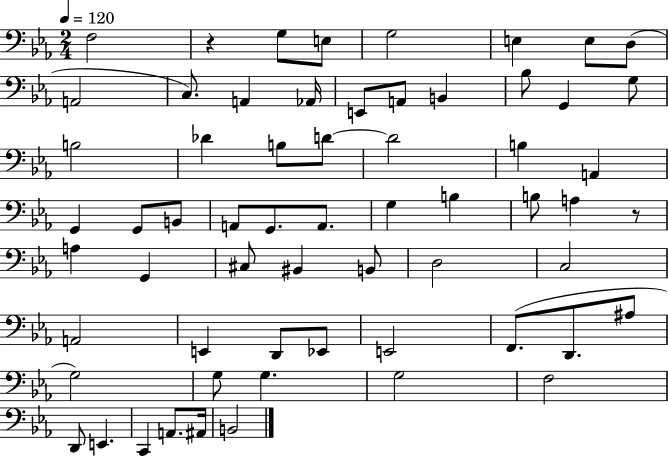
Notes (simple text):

F3/h R/q G3/e E3/e G3/h E3/q E3/e D3/e A2/h C3/e. A2/q Ab2/s E2/e A2/e B2/q Bb3/e G2/q G3/e B3/h Db4/q B3/e D4/e D4/h B3/q A2/q G2/q G2/e B2/e A2/e G2/e. A2/e. G3/q B3/q B3/e A3/q R/e A3/q G2/q C#3/e B#2/q B2/e D3/h C3/h A2/h E2/q D2/e Eb2/e E2/h F2/e. D2/e. A#3/e G3/h G3/e G3/q. G3/h F3/h D2/e E2/q. C2/q A2/e. A#2/s B2/h